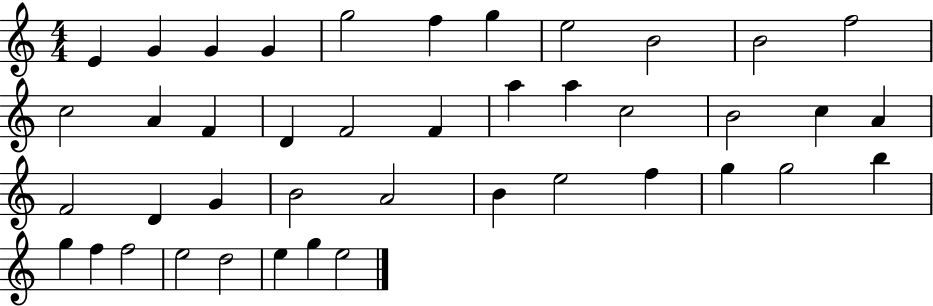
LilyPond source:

{
  \clef treble
  \numericTimeSignature
  \time 4/4
  \key c \major
  e'4 g'4 g'4 g'4 | g''2 f''4 g''4 | e''2 b'2 | b'2 f''2 | \break c''2 a'4 f'4 | d'4 f'2 f'4 | a''4 a''4 c''2 | b'2 c''4 a'4 | \break f'2 d'4 g'4 | b'2 a'2 | b'4 e''2 f''4 | g''4 g''2 b''4 | \break g''4 f''4 f''2 | e''2 d''2 | e''4 g''4 e''2 | \bar "|."
}